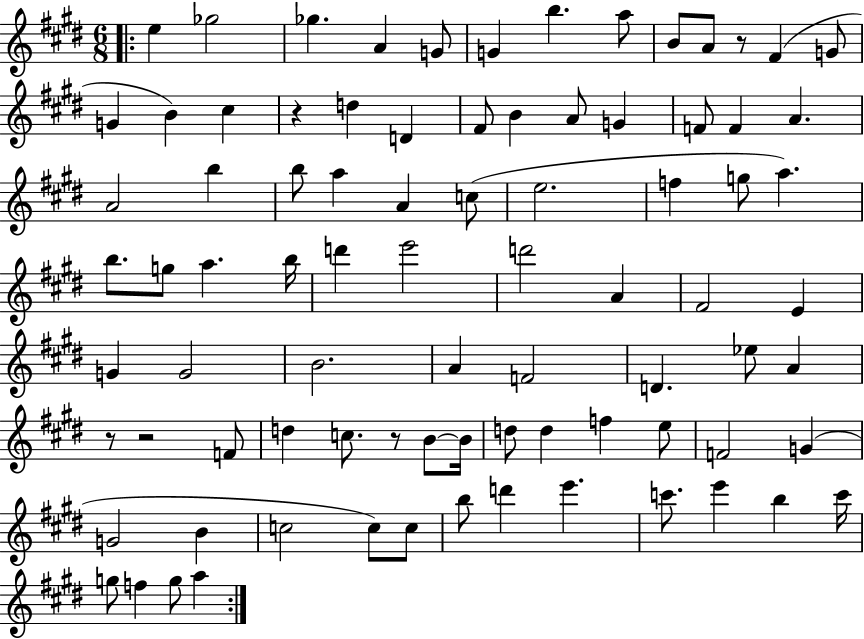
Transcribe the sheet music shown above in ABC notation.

X:1
T:
M:6/8
L:1/8
K:E
|: e2 _g4 | _g3 A2 =G | =G2 b3 a | B A z (F2 =G |
=G2 B2) c2 | z2 =d2 =D2 | F B2 A =G2 | =F =F2 A3 |
A4 b2 | b a2 A2 (=c | e6 | =f2 =g a3) |
b3/2 =g a3 b/2 | =d'2 e'4 | =d'4 A2 | F4 E2 |
=G2 =G4 | B6 | A2 =F4 | =D3 _e A2 |
z z4 =F | =d2 =c3/2 z B- B/2 | =d =d2 =f2 e | =F4 (=G2 |
=G4 B2 | =c4 =c) =c | b =d'2 e'3 | =c'3/2 e'2 b2 =c'/2 |
=g =f2 =g a2 :|